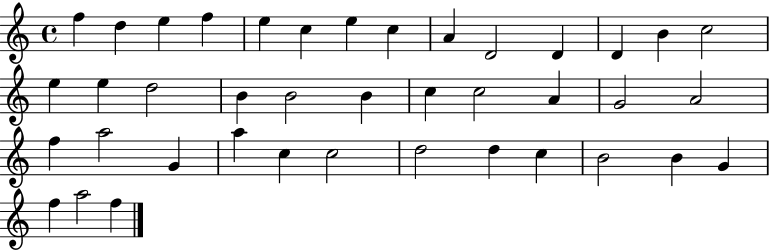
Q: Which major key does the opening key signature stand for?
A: C major